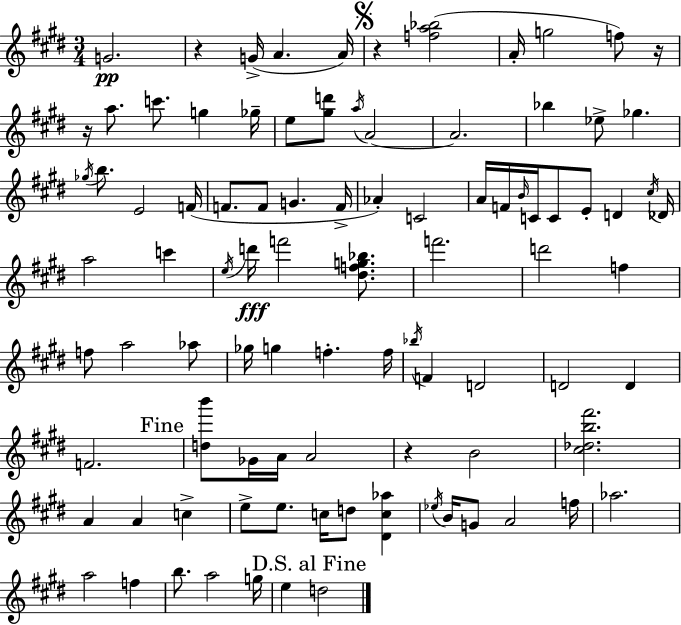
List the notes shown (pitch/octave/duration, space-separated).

G4/h. R/q G4/s A4/q. A4/s R/q [F5,A5,Bb5]/h A4/s G5/h F5/e R/s R/s A5/e. C6/e. G5/q Gb5/s E5/e [G#5,D6]/e {A5/s} A4/h A4/h. Bb5/q Eb5/e Gb5/q. {Gb5/s} B5/e. E4/h F4/s F4/e. F4/e G4/q. F4/s Ab4/q C4/h A4/s F4/s {B4/s} C4/s C4/e E4/e D4/q {C#5/s} Db4/s A5/h C6/q {E5/s} D6/s F6/h [D#5,F5,G5,Bb5]/e. F6/h. D6/h F5/q F5/e A5/h Ab5/e Gb5/s G5/q F5/q. F5/s {Bb5/s} F4/q D4/h D4/h D4/q F4/h. [D5,B6]/e Gb4/s A4/s A4/h R/q B4/h [C#5,Db5,B5,F#6]/h. A4/q A4/q C5/q E5/e E5/e. C5/s D5/e [D#4,C5,Ab5]/q {Eb5/s} B4/s G4/e A4/h F5/s Ab5/h. A5/h F5/q B5/e. A5/h G5/s E5/q D5/h